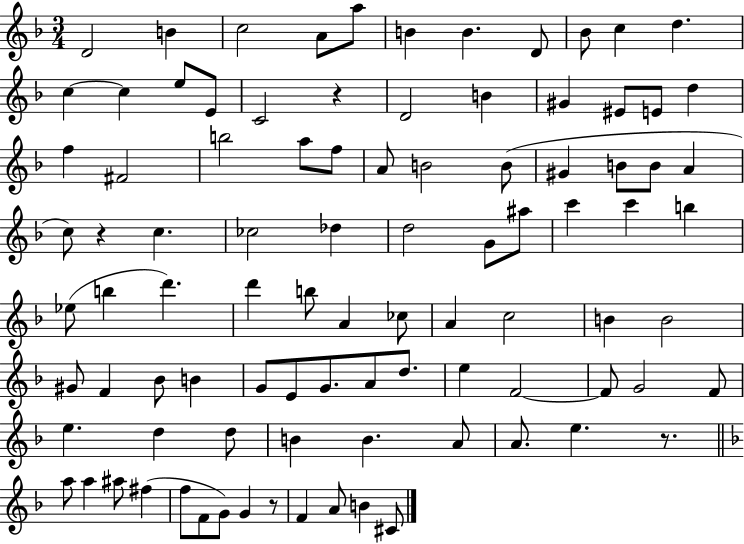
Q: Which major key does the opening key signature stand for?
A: F major